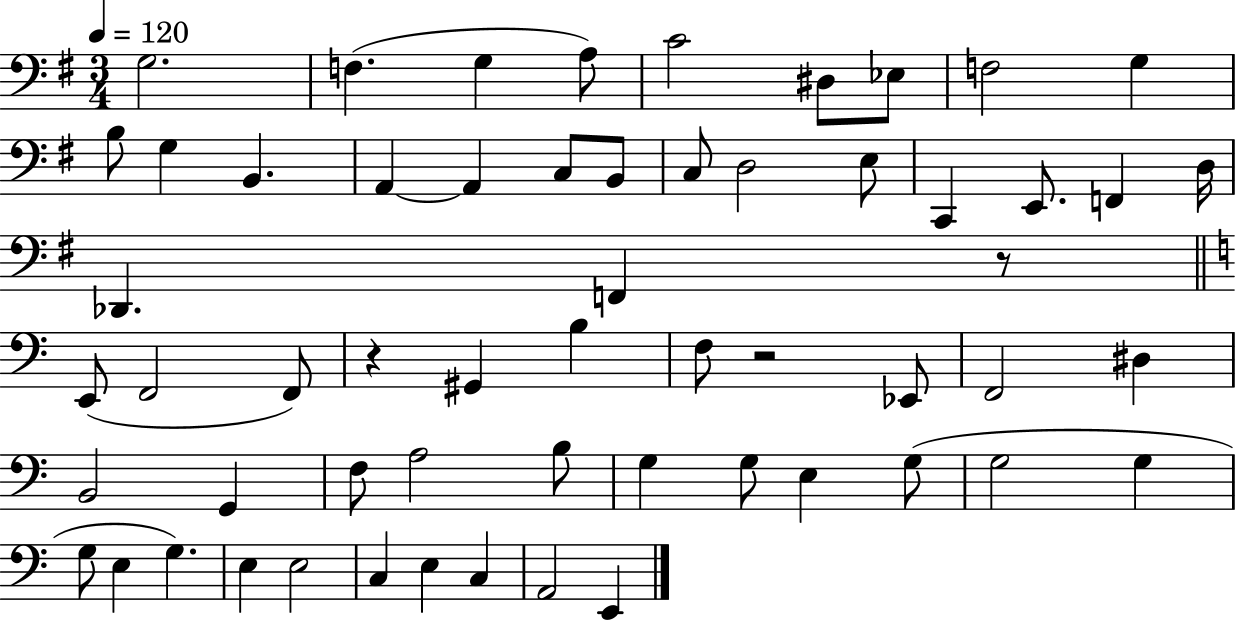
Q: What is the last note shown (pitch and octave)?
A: E2